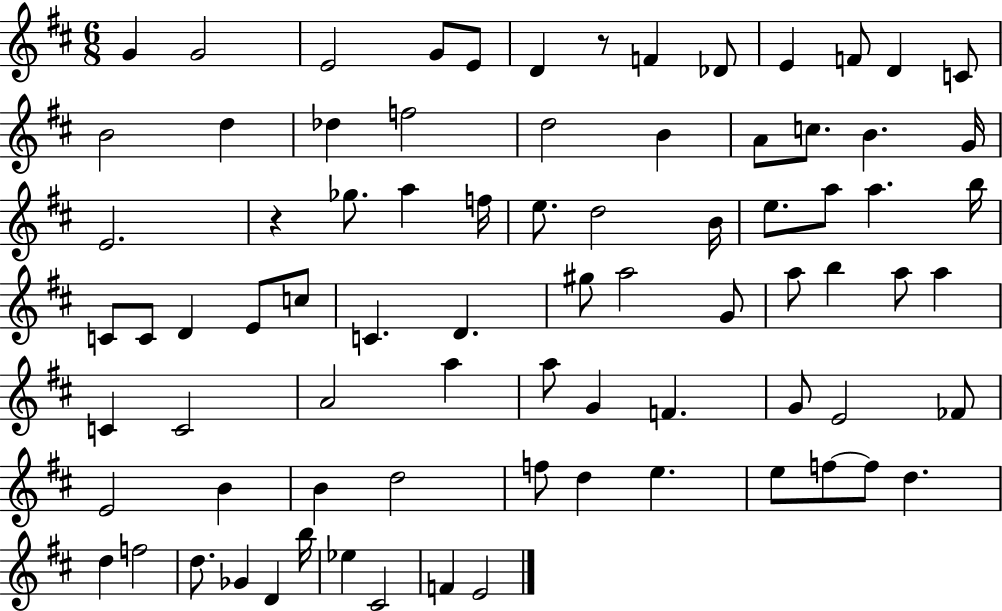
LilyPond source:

{
  \clef treble
  \numericTimeSignature
  \time 6/8
  \key d \major
  g'4 g'2 | e'2 g'8 e'8 | d'4 r8 f'4 des'8 | e'4 f'8 d'4 c'8 | \break b'2 d''4 | des''4 f''2 | d''2 b'4 | a'8 c''8. b'4. g'16 | \break e'2. | r4 ges''8. a''4 f''16 | e''8. d''2 b'16 | e''8. a''8 a''4. b''16 | \break c'8 c'8 d'4 e'8 c''8 | c'4. d'4. | gis''8 a''2 g'8 | a''8 b''4 a''8 a''4 | \break c'4 c'2 | a'2 a''4 | a''8 g'4 f'4. | g'8 e'2 fes'8 | \break e'2 b'4 | b'4 d''2 | f''8 d''4 e''4. | e''8 f''8~ f''8 d''4. | \break d''4 f''2 | d''8. ges'4 d'4 b''16 | ees''4 cis'2 | f'4 e'2 | \break \bar "|."
}